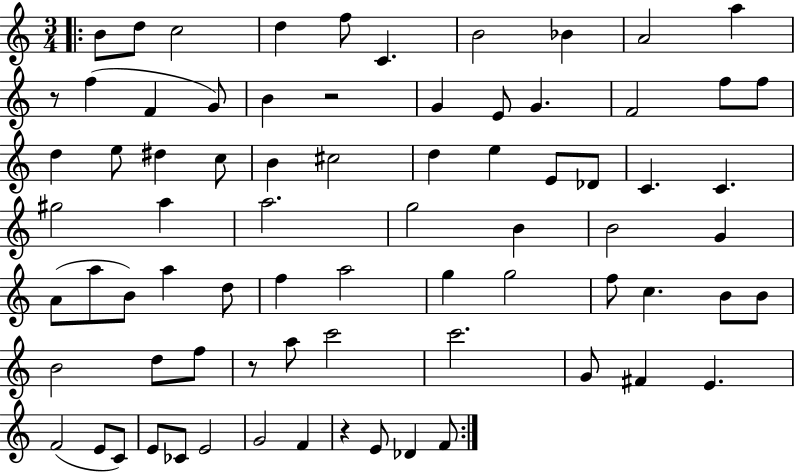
B4/e D5/e C5/h D5/q F5/e C4/q. B4/h Bb4/q A4/h A5/q R/e F5/q F4/q G4/e B4/q R/h G4/q E4/e G4/q. F4/h F5/e F5/e D5/q E5/e D#5/q C5/e B4/q C#5/h D5/q E5/q E4/e Db4/e C4/q. C4/q. G#5/h A5/q A5/h. G5/h B4/q B4/h G4/q A4/e A5/e B4/e A5/q D5/e F5/q A5/h G5/q G5/h F5/e C5/q. B4/e B4/e B4/h D5/e F5/e R/e A5/e C6/h C6/h. G4/e F#4/q E4/q. F4/h E4/e C4/e E4/e Cb4/e E4/h G4/h F4/q R/q E4/e Db4/q F4/e